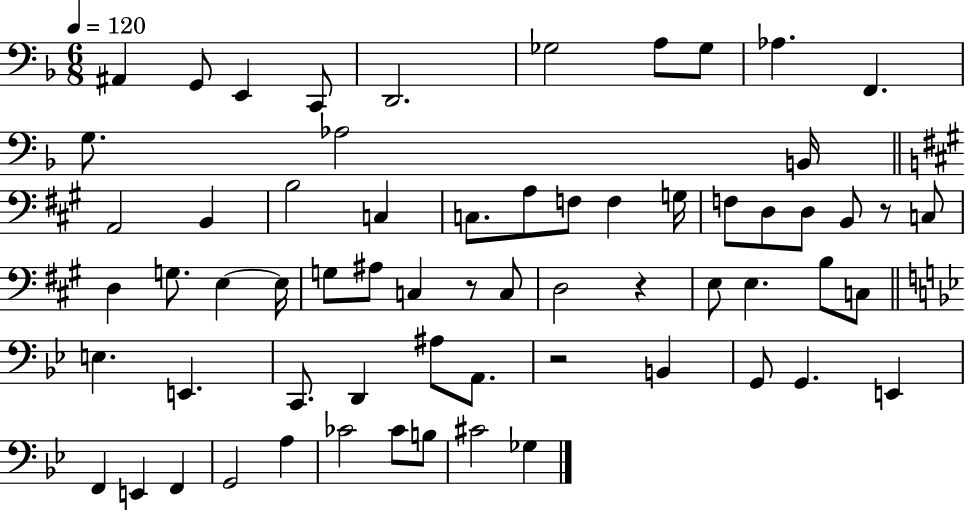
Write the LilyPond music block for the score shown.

{
  \clef bass
  \numericTimeSignature
  \time 6/8
  \key f \major
  \tempo 4 = 120
  ais,4 g,8 e,4 c,8 | d,2. | ges2 a8 ges8 | aes4. f,4. | \break g8. aes2 b,16 | \bar "||" \break \key a \major a,2 b,4 | b2 c4 | c8. a8 f8 f4 g16 | f8 d8 d8 b,8 r8 c8 | \break d4 g8. e4~ e16 | g8 ais8 c4 r8 c8 | d2 r4 | e8 e4. b8 c8 | \break \bar "||" \break \key bes \major e4. e,4. | c,8. d,4 ais8 a,8. | r2 b,4 | g,8 g,4. e,4 | \break f,4 e,4 f,4 | g,2 a4 | ces'2 ces'8 b8 | cis'2 ges4 | \break \bar "|."
}